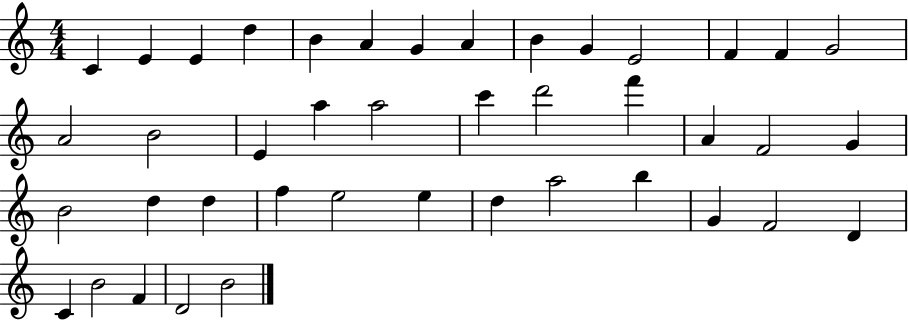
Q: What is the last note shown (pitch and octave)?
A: B4